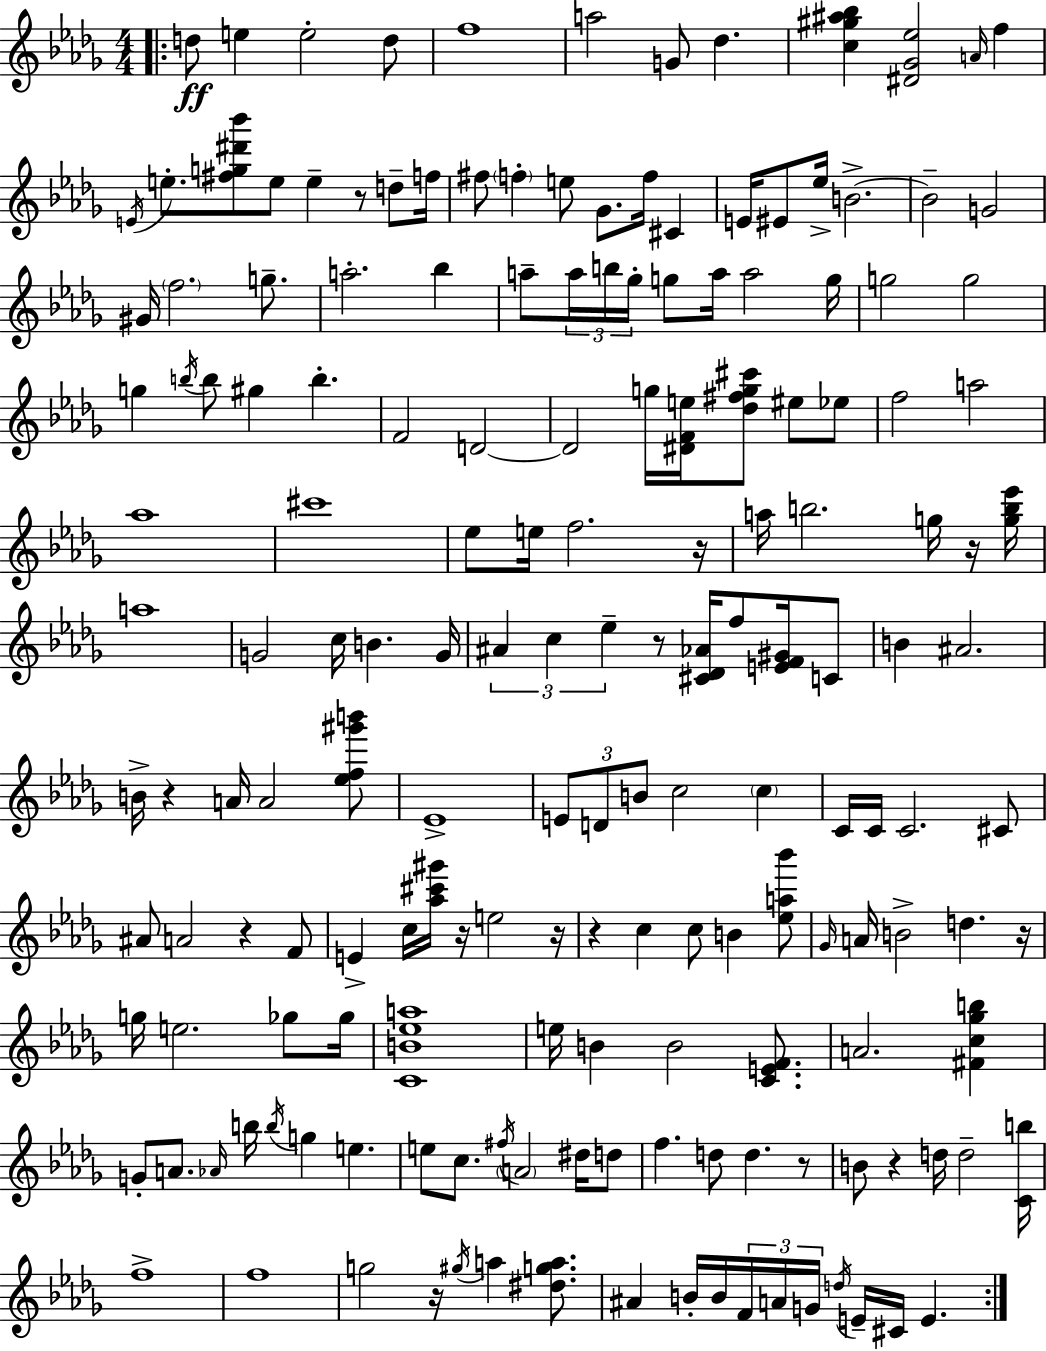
D5/e E5/q E5/h D5/e F5/w A5/h G4/e Db5/q. [C5,G#5,A#5,Bb5]/q [D#4,Gb4,Eb5]/h {A4/s} F5/q {E4/s} E5/e. [F#5,G5,D#6,Bb6]/e E5/e E5/q R/e D5/e F5/s F#5/e F5/q E5/e Gb4/e. F5/s C#4/q E4/s E#4/e Eb5/s B4/h. B4/h G4/h G#4/s F5/h. G5/e. A5/h. Bb5/q A5/e 3(A5/s B5/s Gb5/s) G5/e A5/s A5/h G5/s G5/h G5/h G5/q {B5/s} B5/e G#5/q B5/q. F4/h D4/h D4/h G5/s [D#4,F4,E5]/s [Db5,F#5,G5,C#6]/e E#5/e Eb5/e F5/h A5/h Ab5/w C#6/w Eb5/e E5/s F5/h. R/s A5/s B5/h. G5/s R/s [G5,B5,Eb6]/s A5/w G4/h C5/s B4/q. G4/s 3(A#4/q C5/q Eb5/q) R/e [C#4,Db4,Ab4]/s F5/e [E4,F4,G#4]/s C4/e B4/q A#4/h. B4/s R/q A4/s A4/h [Eb5,F5,G#6,B6]/e Eb4/w 3(E4/e D4/e B4/e) C5/h C5/q C4/s C4/s C4/h. C#4/e A#4/e A4/h R/q F4/e E4/q C5/s [Ab5,C#6,G#6]/s R/s E5/h R/s R/q C5/q C5/e B4/q [Eb5,A5,Bb6]/e {Gb4/s} A4/s B4/h D5/q. R/s G5/s E5/h. Gb5/e Gb5/s [C4,B4,Eb5,A5]/w E5/s B4/q B4/h [C4,E4,F4]/e. A4/h. [F#4,C5,Gb5,B5]/q G4/e A4/e. {Ab4/s} B5/s {B5/s} G5/q E5/q. E5/e C5/e. {F#5/s} A4/h D#5/s D5/e F5/q. D5/e D5/q. R/e B4/e R/q D5/s D5/h [C4,B5]/s F5/w F5/w G5/h R/s {G#5/s} A5/q [D#5,G5,A5]/e. A#4/q B4/s B4/s 3(F4/s A4/s G4/s) {D5/s} E4/s C#4/s E4/q.